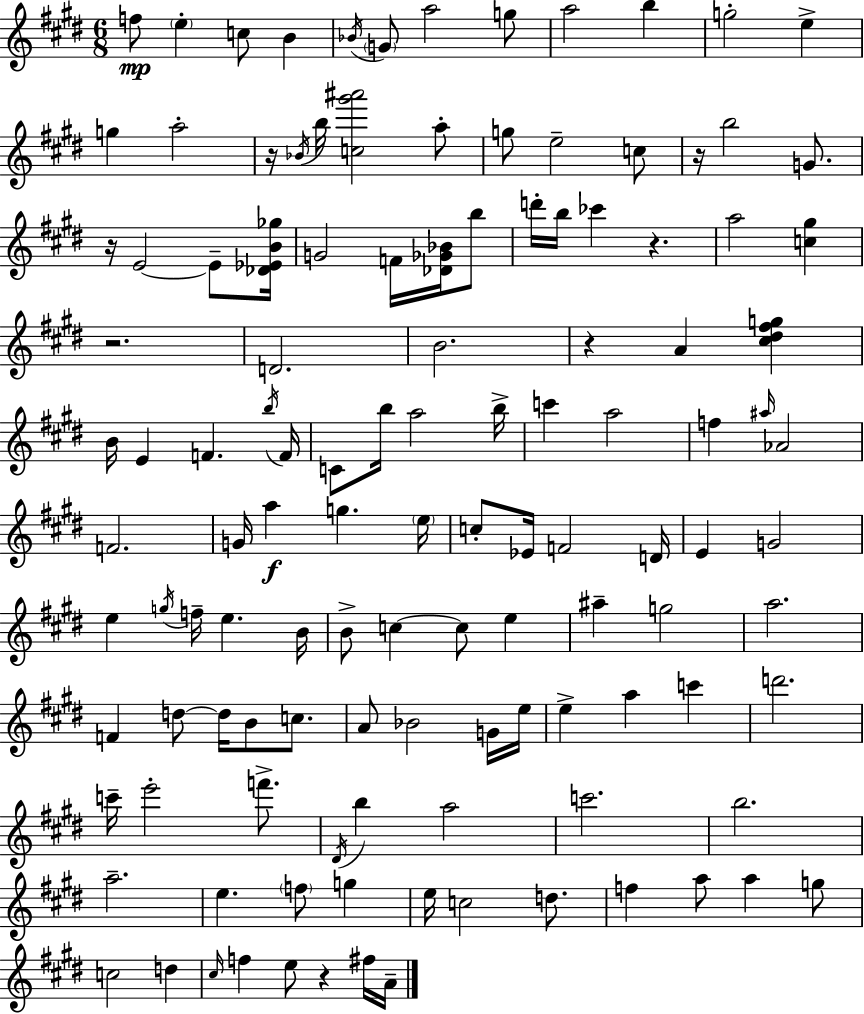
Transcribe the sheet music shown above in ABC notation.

X:1
T:
M:6/8
L:1/8
K:E
!mp!=f .e2 =c B2 | {/_B/2} =G a4 =g | a4 b2 | .=g4 !accent!e2 |
=g2 .a4 | z/2 {/_B/2} =b/2 [=cg'^a']4 .=a | =g !tenuto!e4 =c | z/2 b4 =G3/2 |
z/2 E4- !tenuto!E [_D_EB_g]/2 | =G4 =F/2 [_D_G_B]/2 =b | .=d'/2 b/2 _c'2 z3 | a4 [=cg]2 |
z6 | =D6 | B6 | z2 A2 [cdf=g]2 |
B/2 E2 =F3 {/b/2} =F/2 | =C b/2 a4 !accent!b/2 | =c'2 a4 | =f2 {^a/2} _A4 |
=F6 | =G/2 !f!a2 =g3 e/2 | .=c _E/2 =F4 =D/2 | E2 =G4 |
e2 {/=g/2} !tenuto!=f/2 e3 B/2 | !accent!B =c2- =c e2 | !tenuto!^a2 =g4 | a6 |
=F2 =d- =d/2 B =c3/2 | A _B4 =G/2 e/2 | !accent!e2 a2 =c'2 | =d'6 |
!tenuto!=c'/2 .e'4 !accent!=f'3/2 | {/D/2} b2 a4 | =c'6 | b6 |
!tenuto!a6 | e3 =f =g2 | e/2 =c4 =d3/2 | =f2 a a2 =g |
=c4 =d2 | {c/2} =f2 e z2 ^f/2 !tenuto!A/2 |]